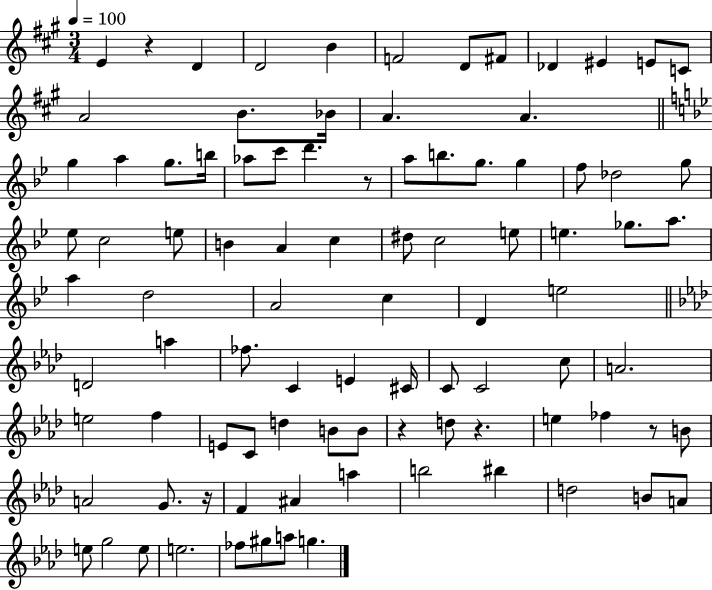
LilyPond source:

{
  \clef treble
  \numericTimeSignature
  \time 3/4
  \key a \major
  \tempo 4 = 100
  e'4 r4 d'4 | d'2 b'4 | f'2 d'8 fis'8 | des'4 eis'4 e'8 c'8 | \break a'2 b'8. bes'16 | a'4. a'4. | \bar "||" \break \key bes \major g''4 a''4 g''8. b''16 | aes''8 c'''8 d'''4. r8 | a''8 b''8. g''8. g''4 | f''8 des''2 g''8 | \break ees''8 c''2 e''8 | b'4 a'4 c''4 | dis''8 c''2 e''8 | e''4. ges''8. a''8. | \break a''4 d''2 | a'2 c''4 | d'4 e''2 | \bar "||" \break \key f \minor d'2 a''4 | fes''8. c'4 e'4 cis'16 | c'8 c'2 c''8 | a'2. | \break e''2 f''4 | e'8 c'8 d''4 b'8 b'8 | r4 d''8 r4. | e''4 fes''4 r8 b'8 | \break a'2 g'8. r16 | f'4 ais'4 a''4 | b''2 bis''4 | d''2 b'8 a'8 | \break e''8 g''2 e''8 | e''2. | fes''8 gis''8 a''8 g''4. | \bar "|."
}